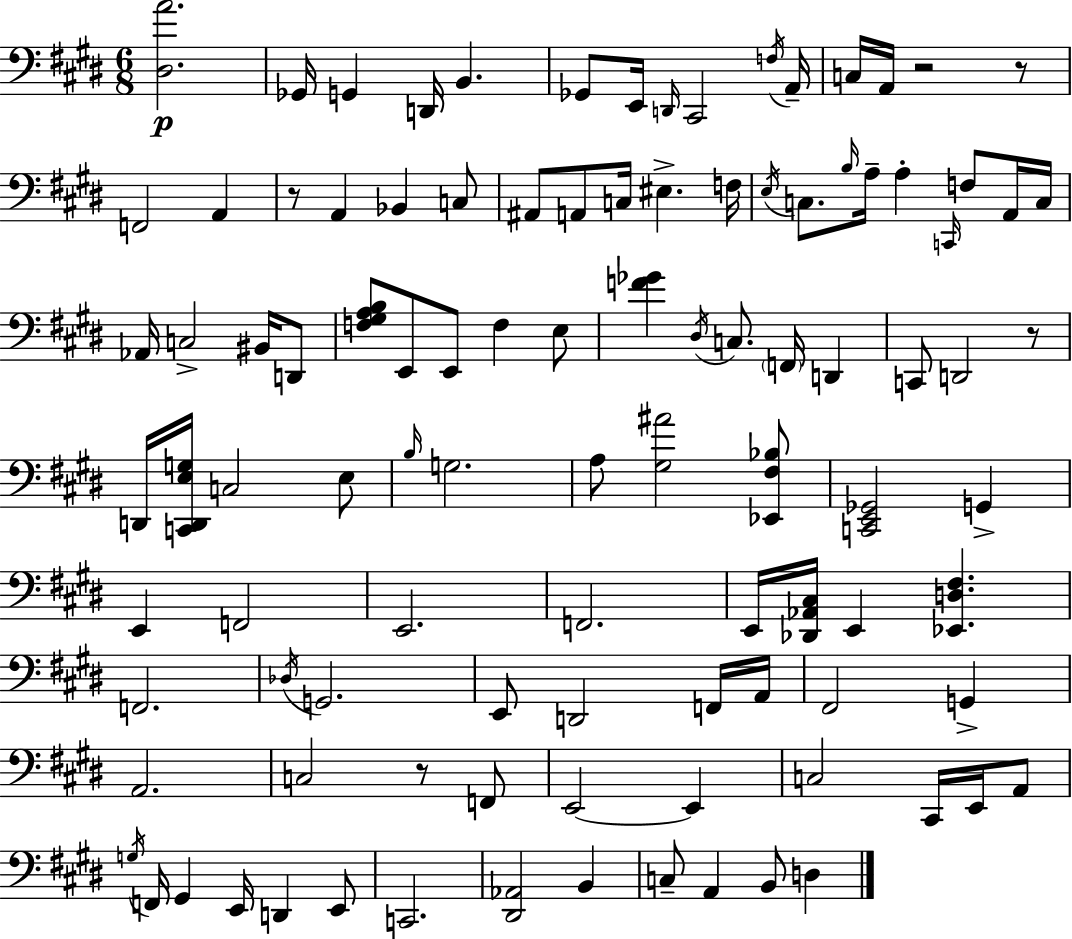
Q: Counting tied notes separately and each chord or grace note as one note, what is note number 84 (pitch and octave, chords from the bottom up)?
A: E2